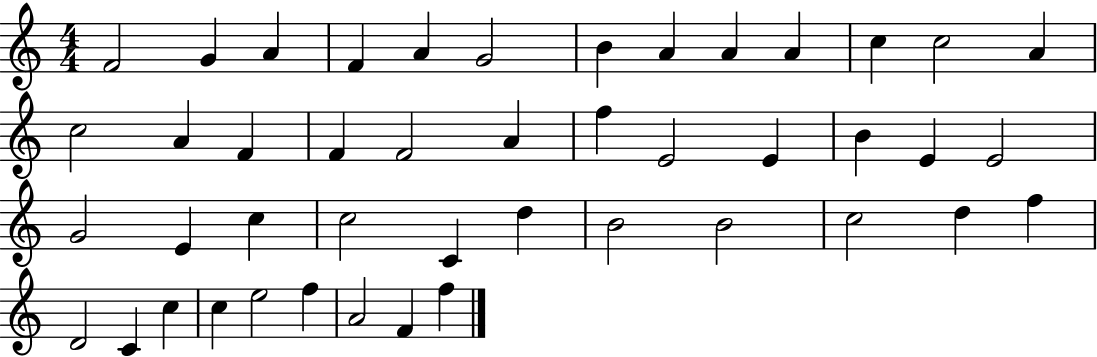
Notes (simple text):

F4/h G4/q A4/q F4/q A4/q G4/h B4/q A4/q A4/q A4/q C5/q C5/h A4/q C5/h A4/q F4/q F4/q F4/h A4/q F5/q E4/h E4/q B4/q E4/q E4/h G4/h E4/q C5/q C5/h C4/q D5/q B4/h B4/h C5/h D5/q F5/q D4/h C4/q C5/q C5/q E5/h F5/q A4/h F4/q F5/q